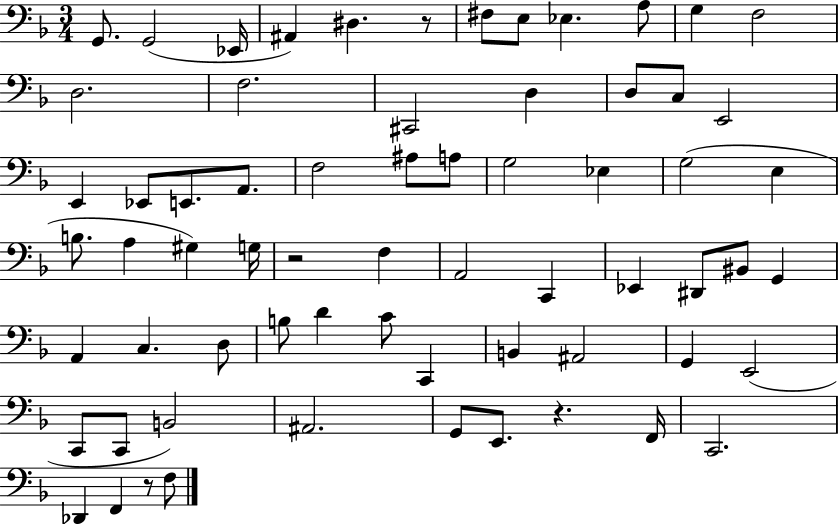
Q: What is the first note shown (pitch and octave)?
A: G2